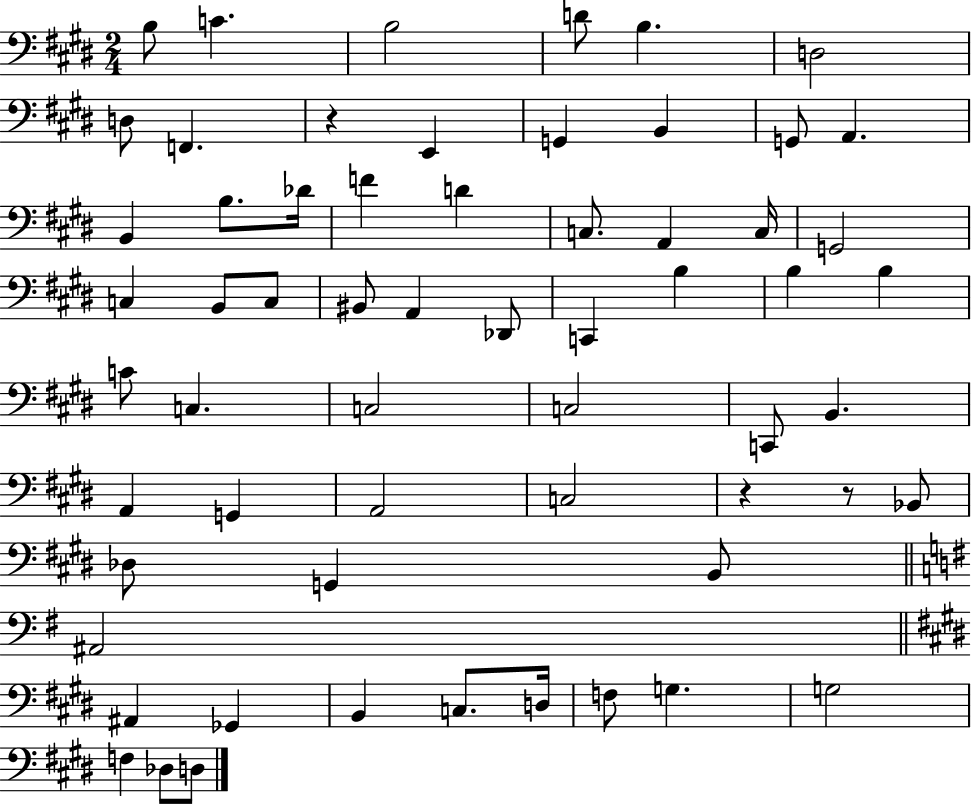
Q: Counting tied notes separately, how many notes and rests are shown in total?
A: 61